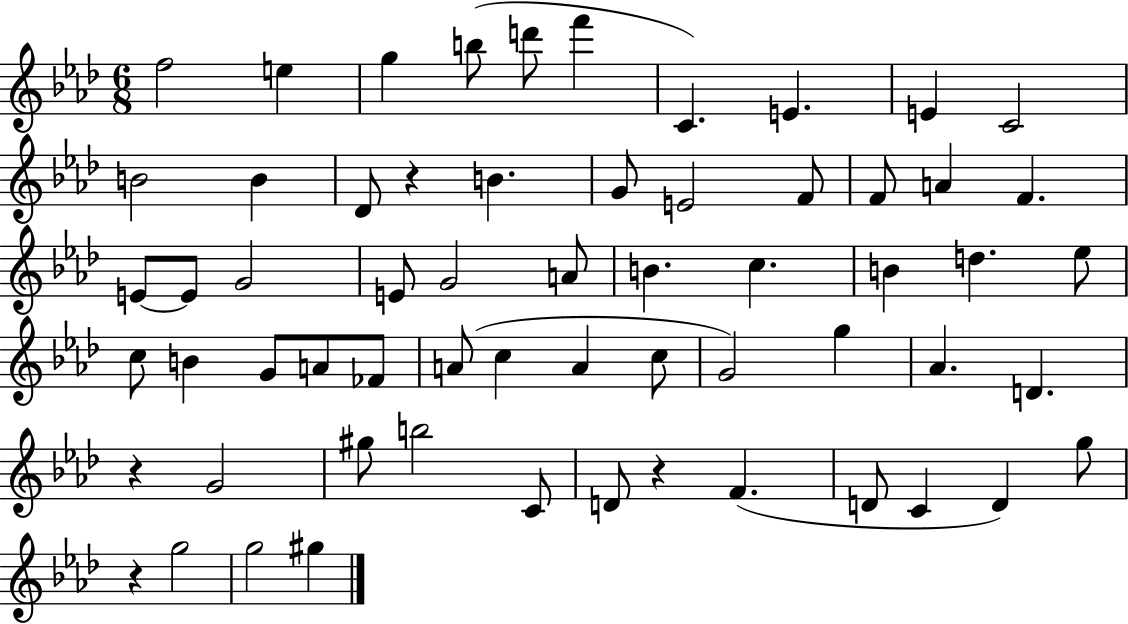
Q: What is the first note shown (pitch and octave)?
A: F5